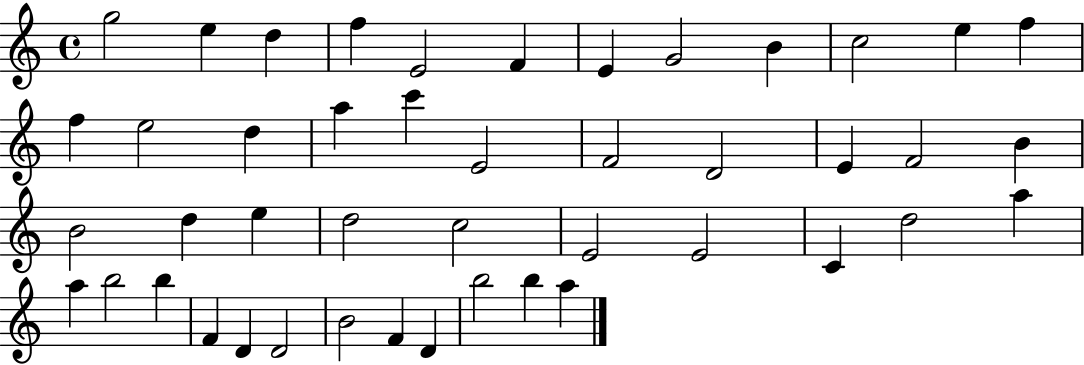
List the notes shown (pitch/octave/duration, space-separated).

G5/h E5/q D5/q F5/q E4/h F4/q E4/q G4/h B4/q C5/h E5/q F5/q F5/q E5/h D5/q A5/q C6/q E4/h F4/h D4/h E4/q F4/h B4/q B4/h D5/q E5/q D5/h C5/h E4/h E4/h C4/q D5/h A5/q A5/q B5/h B5/q F4/q D4/q D4/h B4/h F4/q D4/q B5/h B5/q A5/q